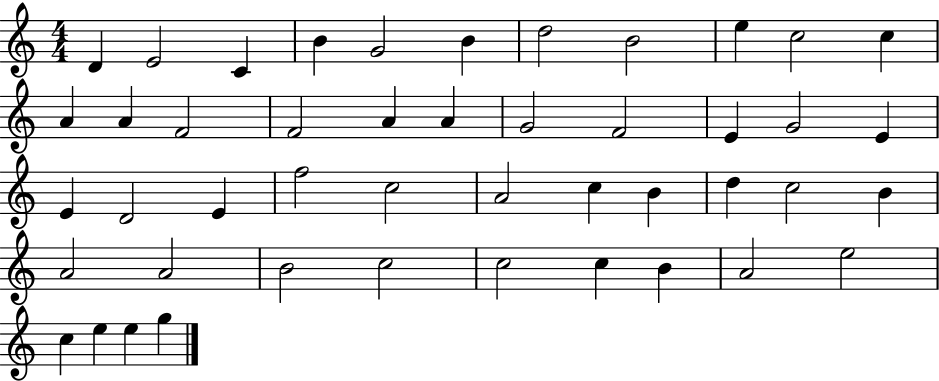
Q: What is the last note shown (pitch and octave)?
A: G5